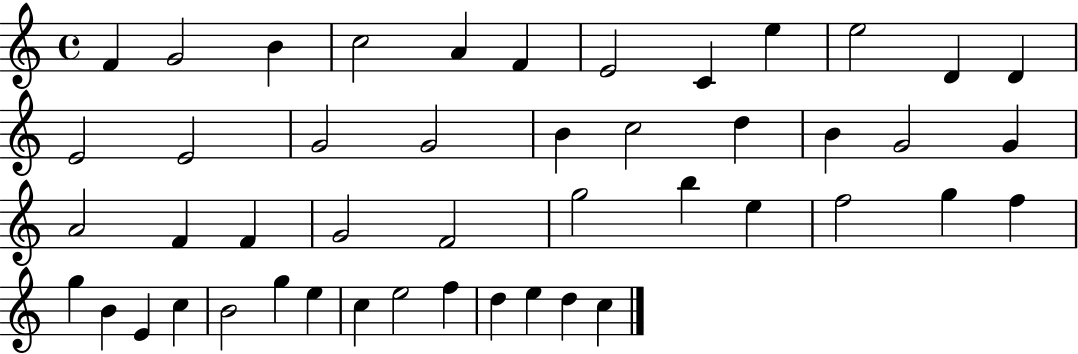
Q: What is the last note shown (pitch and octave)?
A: C5